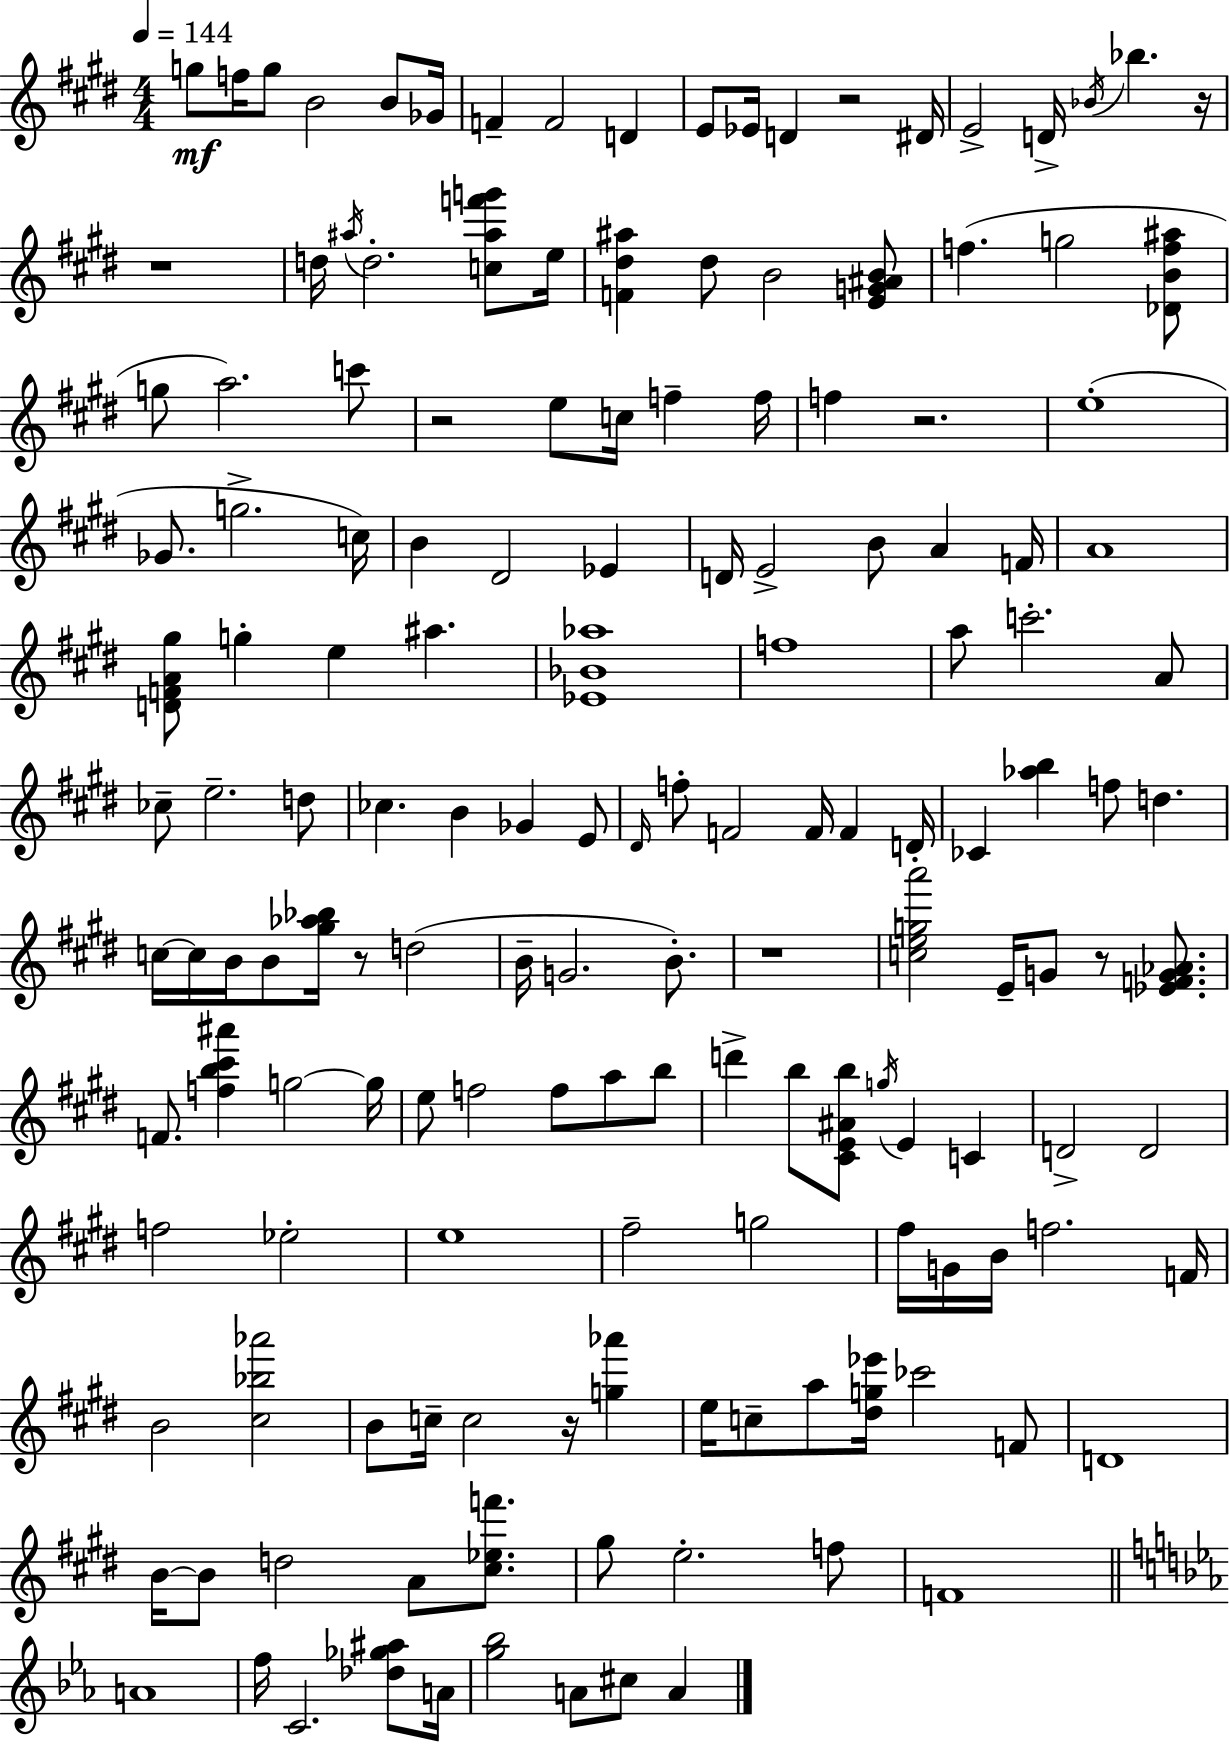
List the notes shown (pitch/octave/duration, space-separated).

G5/e F5/s G5/e B4/h B4/e Gb4/s F4/q F4/h D4/q E4/e Eb4/s D4/q R/h D#4/s E4/h D4/s {Bb4/s} Bb5/q. R/s R/w D5/s {A#5/s} D5/h. [C5,A#5,F6,G6]/e E5/s [F4,D#5,A#5]/q D#5/e B4/h [E4,G4,A#4,B4]/e F5/q. G5/h [Db4,B4,F5,A#5]/e G5/e A5/h. C6/e R/h E5/e C5/s F5/q F5/s F5/q R/h. E5/w Gb4/e. G5/h. C5/s B4/q D#4/h Eb4/q D4/s E4/h B4/e A4/q F4/s A4/w [D4,F4,A4,G#5]/e G5/q E5/q A#5/q. [Eb4,Bb4,Ab5]/w F5/w A5/e C6/h. A4/e Cb5/e E5/h. D5/e Cb5/q. B4/q Gb4/q E4/e {D#4/s} F5/e F4/h F4/s F4/q D4/s Cb4/q [Ab5,B5]/q F5/e D5/q. C5/s C5/s B4/s B4/e [G#5,Ab5,Bb5]/s R/e D5/h B4/s G4/h. B4/e. R/w [C5,E5,G5,A6]/h E4/s G4/e R/e [Eb4,F4,G4,Ab4]/e. F4/e. [F5,B5,C#6,A#6]/q G5/h G5/s E5/e F5/h F5/e A5/e B5/e D6/q B5/e [C#4,E4,A#4,B5]/e {G5/s} E4/q C4/q D4/h D4/h F5/h Eb5/h E5/w F#5/h G5/h F#5/s G4/s B4/s F5/h. F4/s B4/h [C#5,Bb5,Ab6]/h B4/e C5/s C5/h R/s [G5,Ab6]/q E5/s C5/e A5/e [D#5,G5,Eb6]/s Cb6/h F4/e D4/w B4/s B4/e D5/h A4/e [C#5,Eb5,F6]/e. G#5/e E5/h. F5/e F4/w A4/w F5/s C4/h. [Db5,Gb5,A#5]/e A4/s [G5,Bb5]/h A4/e C#5/e A4/q